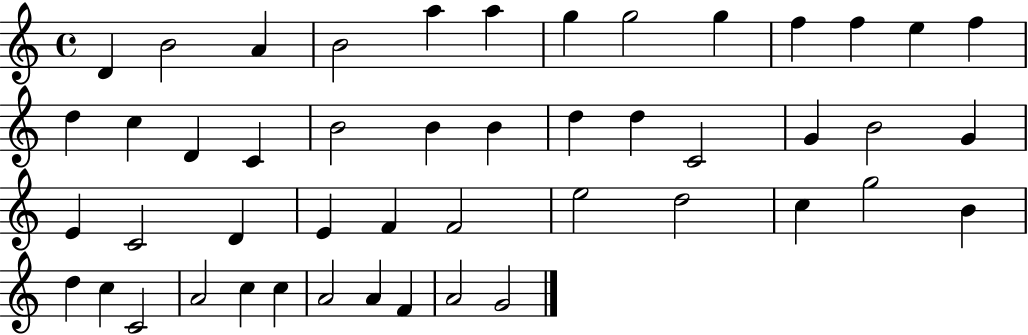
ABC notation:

X:1
T:
M:C
L:1/8
K:C
D2 B4 A2 | B4 a2 a2 | g2 g4 g2 | f2 f2 e2 f2 |
d2 c2 D2 C2 | B4 B2 B2 | d2 d2 C4 | G2 B4 G2 |
E2 C4 D2 | E2 F2 F4 | e4 d4 | c2 g4 B2 |
d2 c2 C4 | A4 c2 c2 | A4 A2 F2 | A4 G4 |]